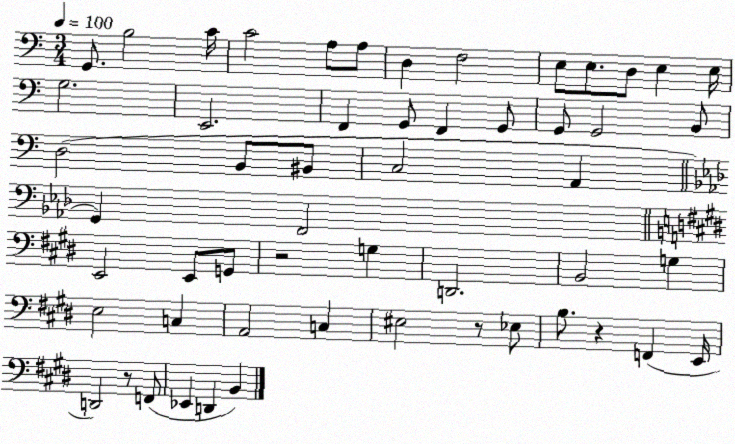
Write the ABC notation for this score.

X:1
T:
M:3/4
L:1/8
Q:1/4=100
K:C clef=bass
G,,3/2 B,4 C/2 | C4 A, A, | D,2 F,4 | E, E,3/2 D, E,2 E,/2 |
G,6 | E,,6 | F,,2 G,, F,,2 G,, | G,, G,,4 B,, |
(D,4 B,, ^B,, | C,4 A,,2 ||
K:Ab clef=bass
G,,2) F,,4 ||
K:E clef=bass
E,,4 E,, =G,, | z4 =G,2 | =D,,6 | B,,4 =G,2 |
E,4 =C,2 | A,,4 =C,2 | ^E,4 z _E, | B,3/2 z2 (=F,,2 E,,/2 |
=D,,4) z (=F,, | _E,,2 =D,,2 B,,2) |]